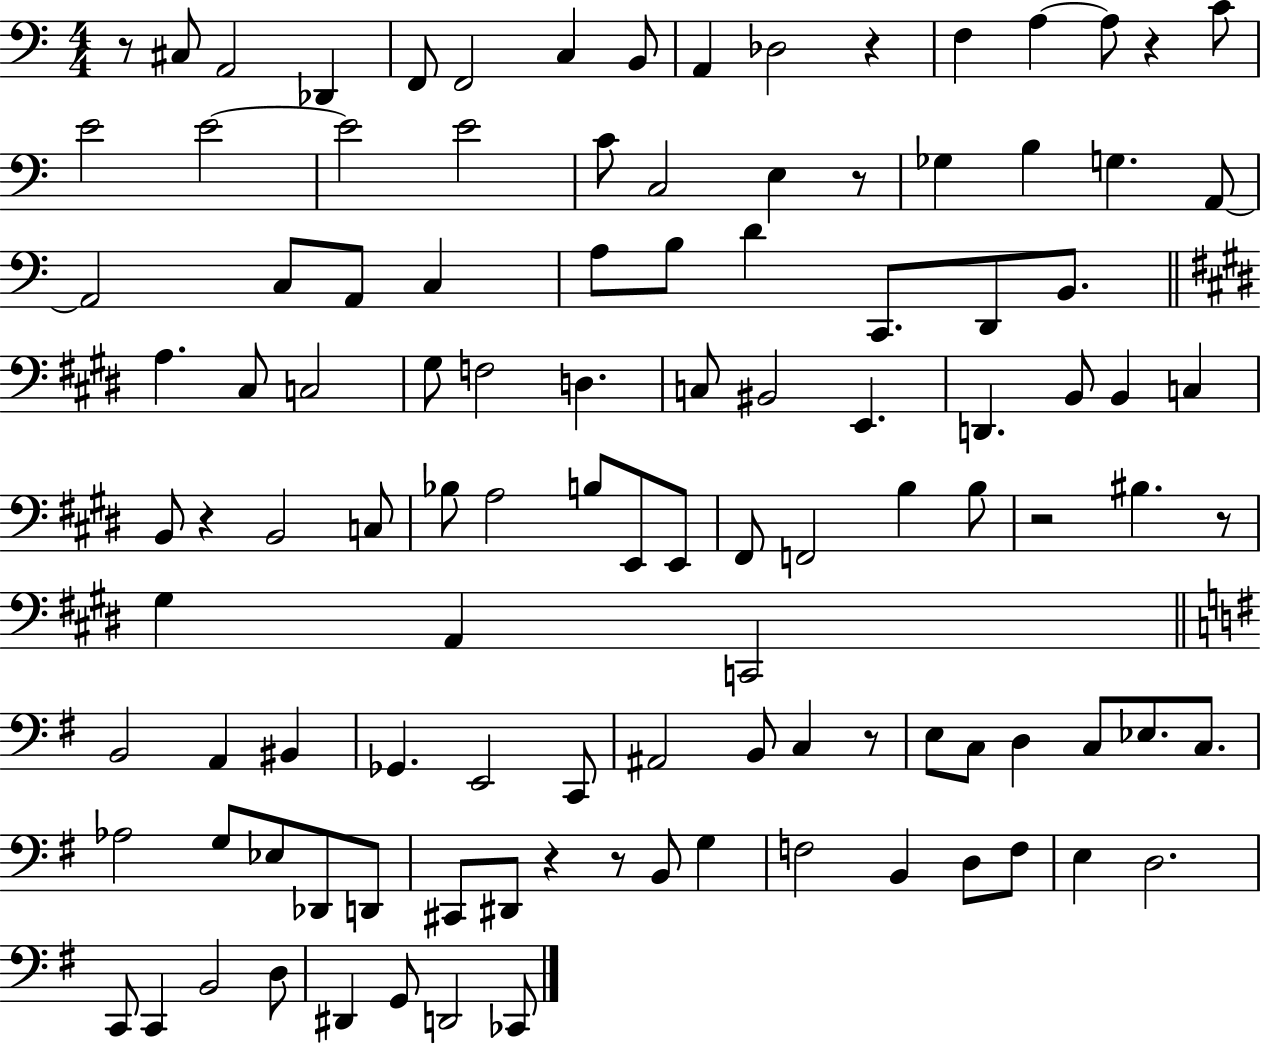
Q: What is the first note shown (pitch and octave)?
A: C#3